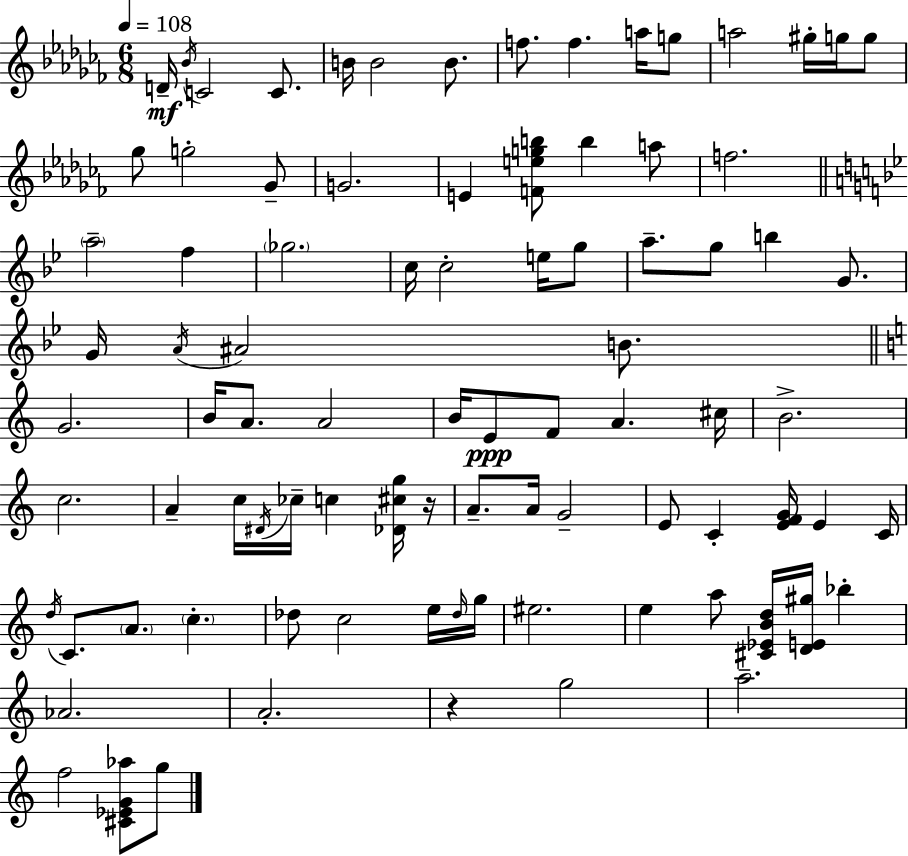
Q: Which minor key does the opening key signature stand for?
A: Ab minor